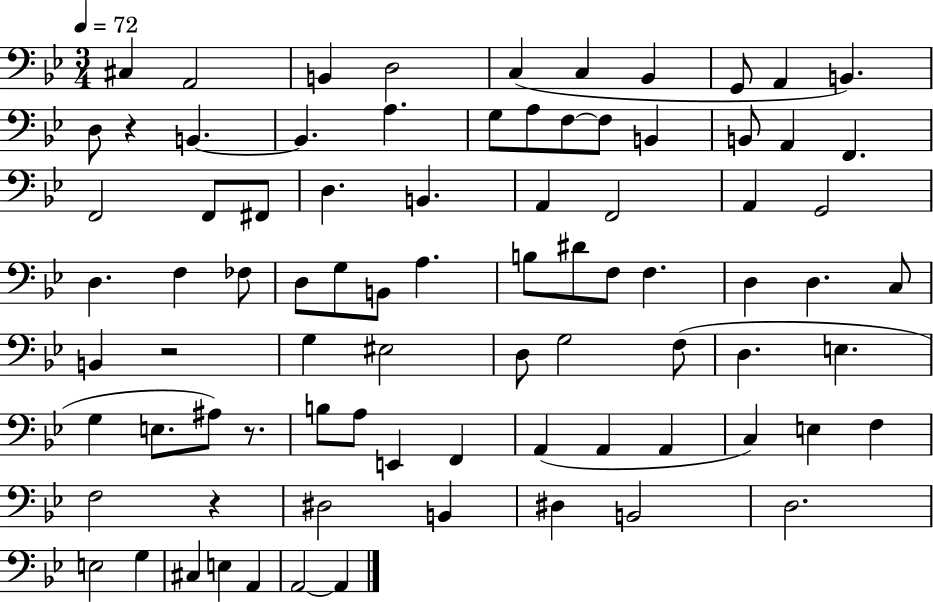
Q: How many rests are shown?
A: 4